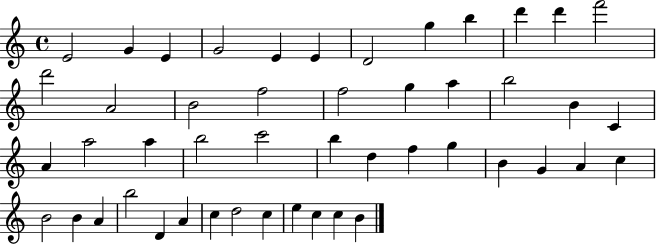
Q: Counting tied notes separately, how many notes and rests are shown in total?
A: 48